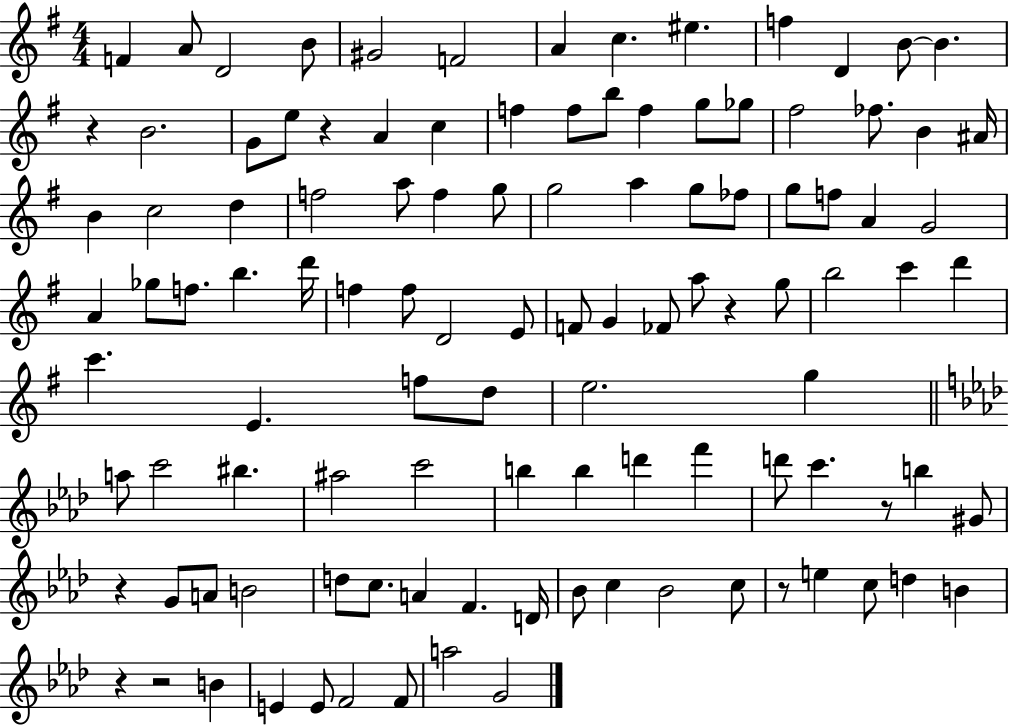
{
  \clef treble
  \numericTimeSignature
  \time 4/4
  \key g \major
  f'4 a'8 d'2 b'8 | gis'2 f'2 | a'4 c''4. eis''4. | f''4 d'4 b'8~ b'4. | \break r4 b'2. | g'8 e''8 r4 a'4 c''4 | f''4 f''8 b''8 f''4 g''8 ges''8 | fis''2 fes''8. b'4 ais'16 | \break b'4 c''2 d''4 | f''2 a''8 f''4 g''8 | g''2 a''4 g''8 fes''8 | g''8 f''8 a'4 g'2 | \break a'4 ges''8 f''8. b''4. d'''16 | f''4 f''8 d'2 e'8 | f'8 g'4 fes'8 a''8 r4 g''8 | b''2 c'''4 d'''4 | \break c'''4. e'4. f''8 d''8 | e''2. g''4 | \bar "||" \break \key f \minor a''8 c'''2 bis''4. | ais''2 c'''2 | b''4 b''4 d'''4 f'''4 | d'''8 c'''4. r8 b''4 gis'8 | \break r4 g'8 a'8 b'2 | d''8 c''8. a'4 f'4. d'16 | bes'8 c''4 bes'2 c''8 | r8 e''4 c''8 d''4 b'4 | \break r4 r2 b'4 | e'4 e'8 f'2 f'8 | a''2 g'2 | \bar "|."
}